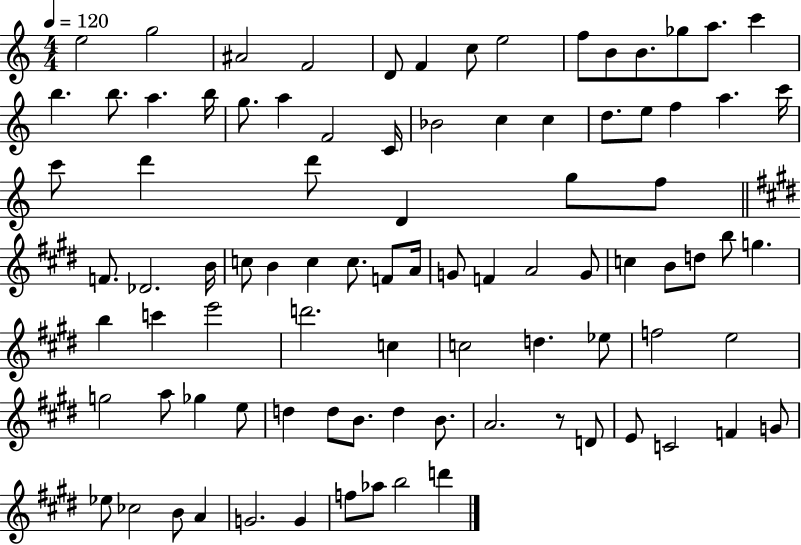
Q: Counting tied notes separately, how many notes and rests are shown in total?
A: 90